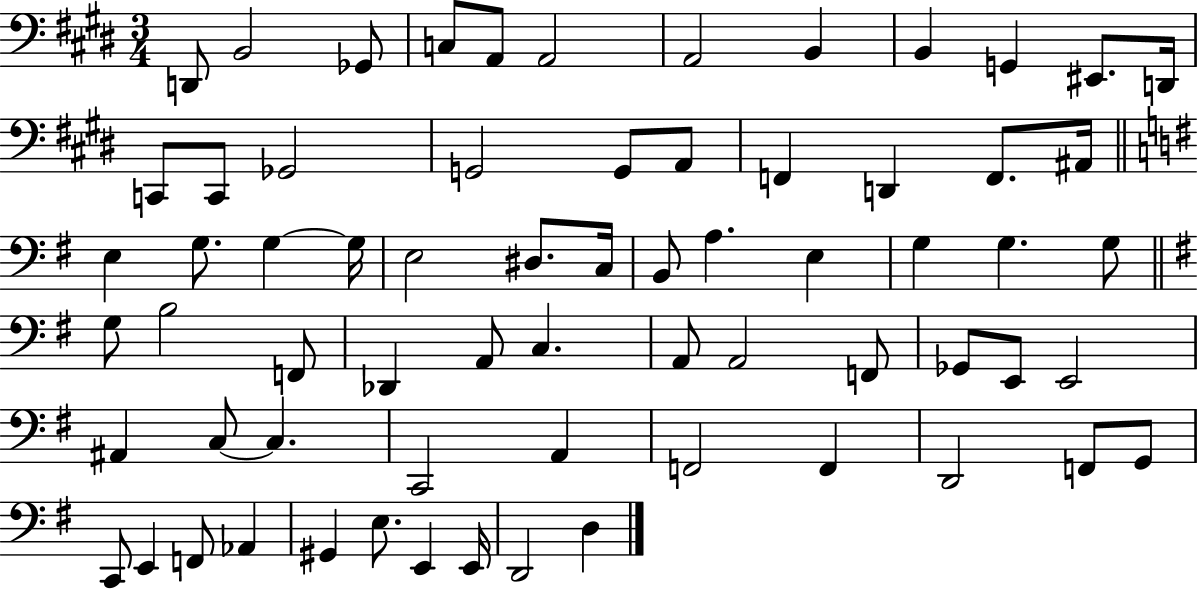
{
  \clef bass
  \numericTimeSignature
  \time 3/4
  \key e \major
  d,8 b,2 ges,8 | c8 a,8 a,2 | a,2 b,4 | b,4 g,4 eis,8. d,16 | \break c,8 c,8 ges,2 | g,2 g,8 a,8 | f,4 d,4 f,8. ais,16 | \bar "||" \break \key e \minor e4 g8. g4~ g16 | e2 dis8. c16 | b,8 a4. e4 | g4 g4. g8 | \break \bar "||" \break \key g \major g8 b2 f,8 | des,4 a,8 c4. | a,8 a,2 f,8 | ges,8 e,8 e,2 | \break ais,4 c8~ c4. | c,2 a,4 | f,2 f,4 | d,2 f,8 g,8 | \break c,8 e,4 f,8 aes,4 | gis,4 e8. e,4 e,16 | d,2 d4 | \bar "|."
}